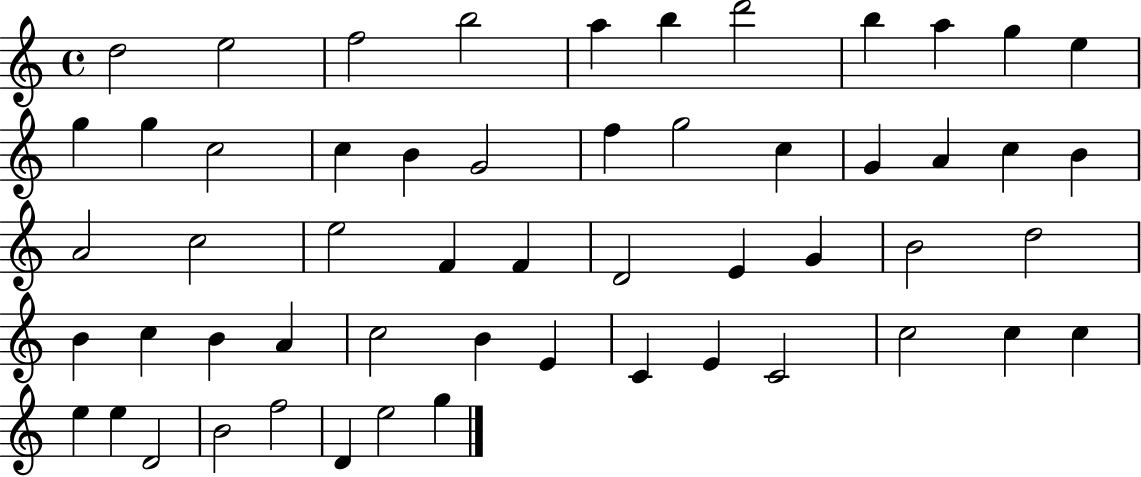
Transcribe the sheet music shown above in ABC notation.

X:1
T:
M:C
L:1/8
K:C
d4 e4 | f4 b4 | a2 b2 d'4 | b2 a2 g2 e2 |
g2 g2 c4 | c2 B2 G4 | f2 g4 c2 | G2 A2 c2 B2 |
A4 c4 | e4 F2 F2 | D4 E2 G2 | B4 d4 |
B2 c2 B2 A2 | c4 B2 E2 | C2 E2 C4 | c4 c2 c2 |
e2 e2 D4 | B4 f4 | D2 e4 g2 |]